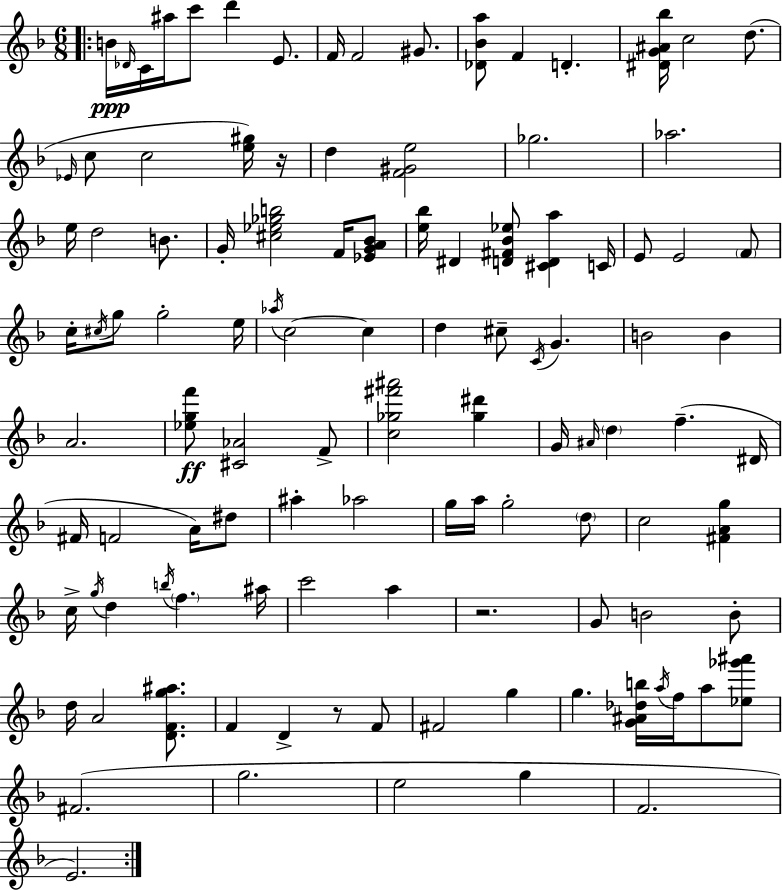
{
  \clef treble
  \numericTimeSignature
  \time 6/8
  \key d \minor
  \repeat volta 2 { \bar ".|:" b'16\ppp \grace { des'16 } c'16 ais''16 c'''8 d'''4 e'8. | f'16 f'2 gis'8. | <des' bes' a''>8 f'4 d'4.-. | <dis' g' ais' bes''>16 c''2 d''8.( | \break \grace { ees'16 } c''8 c''2 <e'' gis''>16) r16 | d''4 <f' gis' e''>2 | ges''2. | aes''2. | \break e''16 d''2 b'8. | g'16-. <cis'' ees'' ges'' b''>2 f'16 <ees' g' a' bes'>8 | <e'' bes''>16 dis'4 <d' fis' bes' ees''>8 <cis' d' a''>4 c'16 | e'8 e'2 \parenthesize f'8 | \break c''16-. \acciaccatura { cis''16 } g''8 g''2-. e''16 | \acciaccatura { aes''16 } c''2~ c''4 | d''4 cis''8-- \acciaccatura { c'16 } g'4. | b'2 b'4 | \break a'2. | <ees'' g'' f'''>8\ff <cis' aes'>2 f'8-> | <c'' ges'' fis''' ais'''>2 <ges'' dis'''>4 | g'16 \grace { ais'16 } \parenthesize d''4 f''4.--( dis'16 | \break fis'16 f'2 a'16) dis''8 | ais''4-. aes''2 | g''16 a''16 g''2-. \parenthesize d''8 | c''2 <fis' a' g''>4 | \break c''16-> \acciaccatura { g''16 } d''4 \acciaccatura { b''16 } \parenthesize f''4. ais''16 | c'''2 a''4 | r2. | g'8 b'2 b'8-. | \break d''16 a'2 <d' f' g'' ais''>8. | f'4 d'4-> r8 f'8 | fis'2 g''4 | g''4. <g' ais' des'' b''>16 \acciaccatura { a''16 } f''16 a''8 <ees'' ges''' ais'''>8 | \break fis'2.( | g''2. | e''2 g''4 | f'2. | \break e'2.) | }
}